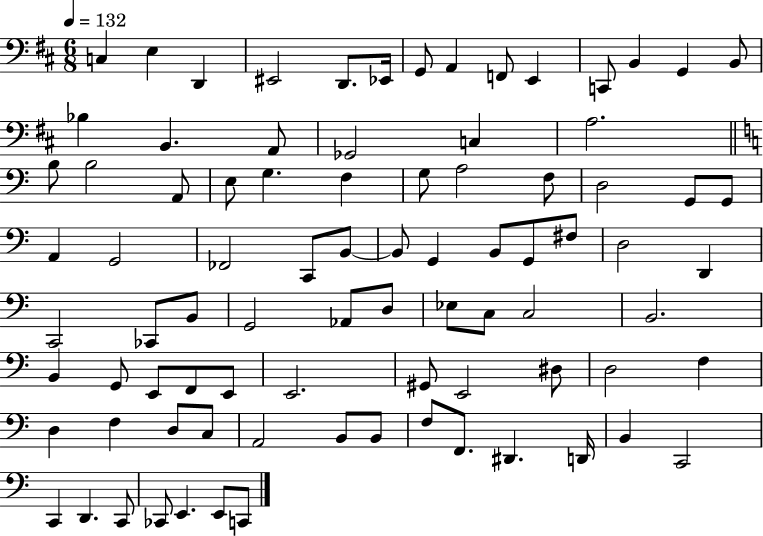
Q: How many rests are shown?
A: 0